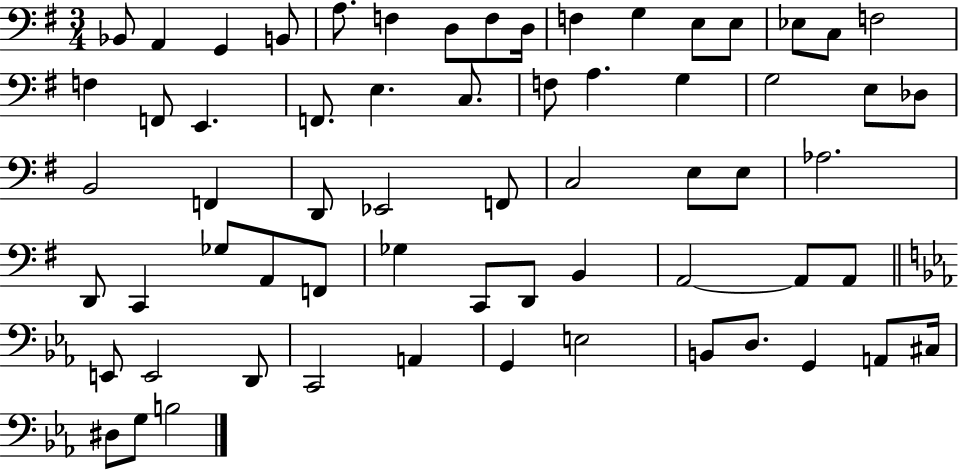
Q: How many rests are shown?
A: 0